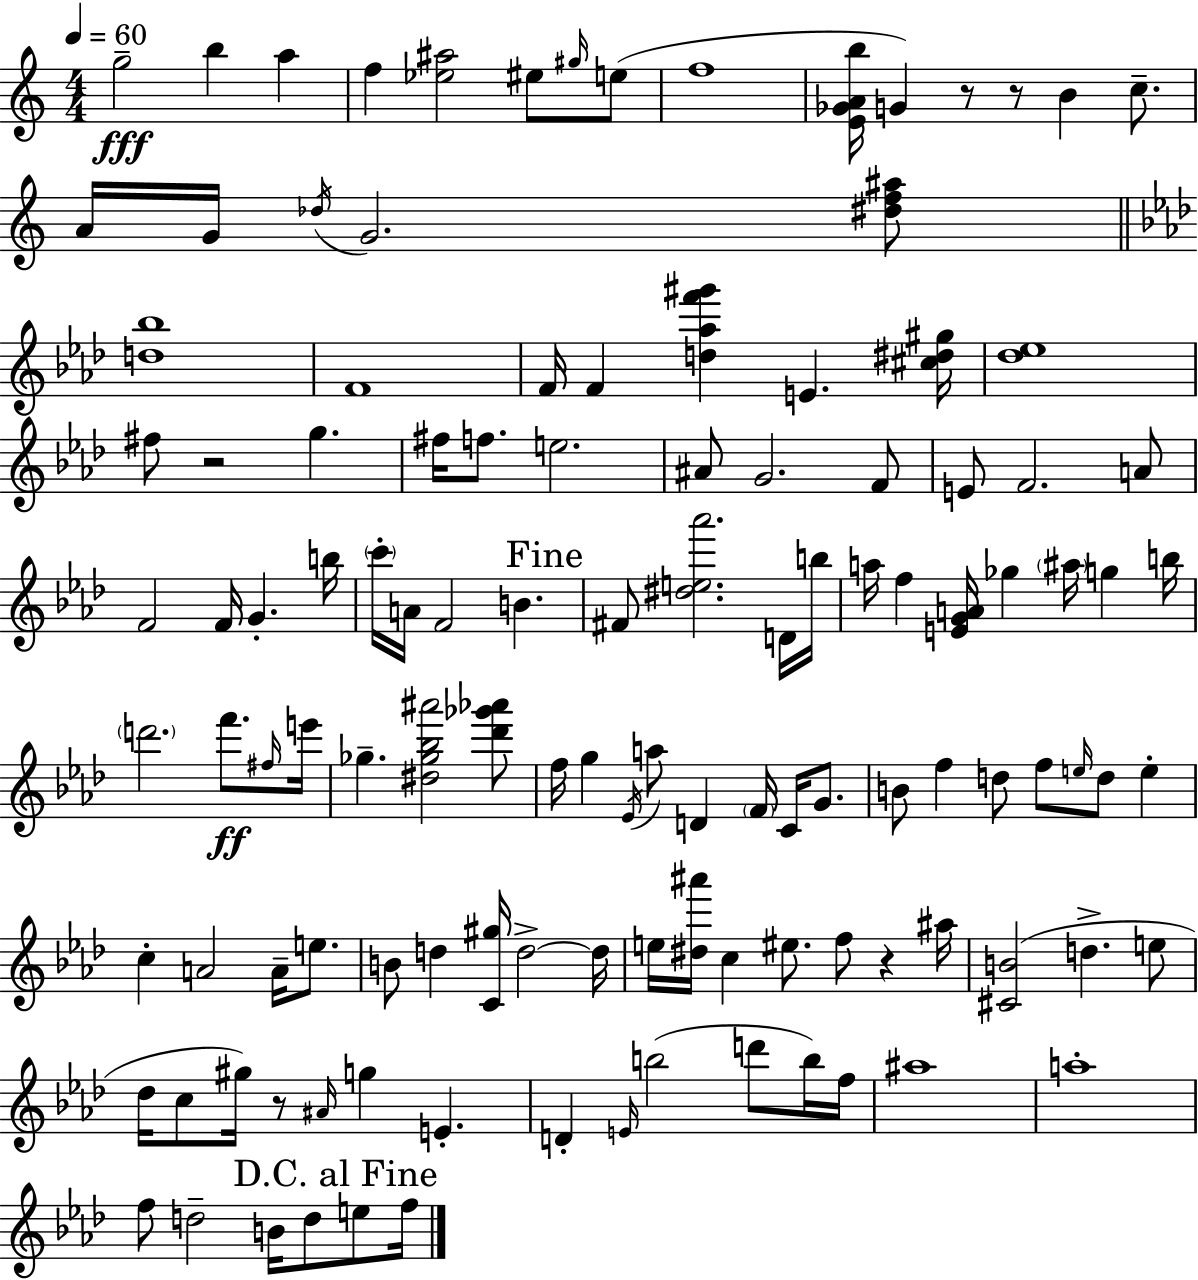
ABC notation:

X:1
T:
M:4/4
L:1/8
Q:1/4=60
K:C
!fff!!tenuto!g4 b2 a2 | f2 [_e^a]4 ^e {^g/2} (=e | f8 | [E_GAb]/2 =G2) z z B2 !tenuto!c3/2 |
A/2 G/2 {/_d/2} G6 [^df^a] ||
K:Fm
[=db]8 | F8 | F/2 F2 [=daf'^g']2 =E3 [^c^d^g]/2 | [de]8 |
^f z4 g3 | ^f/2 =f3/2 =e6 | ^A G6 F | =E F6 =A |
F4 F/2 .G3 =b/2 | .c'/2 =A/2 F4 =B3 "^Fine"| ^F [^d=ea']6 =D/2 =b/2 | =a/2 f2 [=EG=A]/2 _g2 ^a/2 =g2 =b/2 |
=d'6 !ff!f'3/2 {^f/2} =e'/2 | !tenuto!_g3 [^d_gb^a']4 [_d'_g'_a'] | f/2 g2 {/E/2} =a =D2 F/2 C/2 G3/2 | =B f2 =d f {=e/2} =d .=e2 |
.c2 =A4 !tenuto!=A/2 =e3/2 | =B =d2 [C^g]/2 !accent!=d4- =d/2 | =e/2 [^d^a']/2 c2 ^e3/2 f z2 ^a/2 | ([^C=B]4 !accent!=d3 =e |
d/2 c ^g/2) z {^A/2} =g2 .=E3 | .=D2 {=E/2} (=b4 =d' =b/2) f/2 | ^a8 | .=a8 |
f !tenuto!=d4 =B/2 =d =e f/2 "^D.C. al Fine"|]